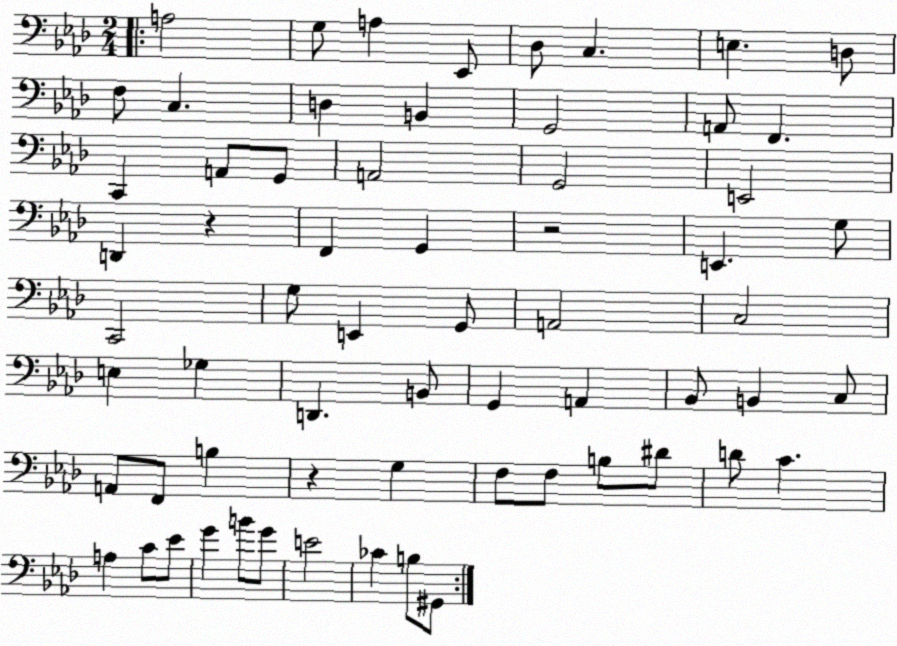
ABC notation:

X:1
T:
M:2/4
L:1/8
K:Ab clef=bass
|: =A,4 | G, =A,2 E,, | D, C,3 | =E,3 =D, |
F, C,3 | =D,2 =B,,2 | G,,4 | =A,, F,,3 |
C,,2 =A,, G,, | =A,,4 | G,,4 | =E,,4 |
=D,,2 z2 | F,,2 G,,2 | z4 | =E,,3 G, |
C,,4 | G, =E,,2 G,, | =A,,4 | C,4 |
=E,2 _G,2 | =D,,3 =B,, | G,,2 =A,,2 | B,, =B,,2 C, |
=A,, F,, =B,2 | z2 G,2 | F, F, =B, ^D | =D C3 |
=A,2 C E | G2 =B G | =E4 | _C2 =B, ^G,, :|